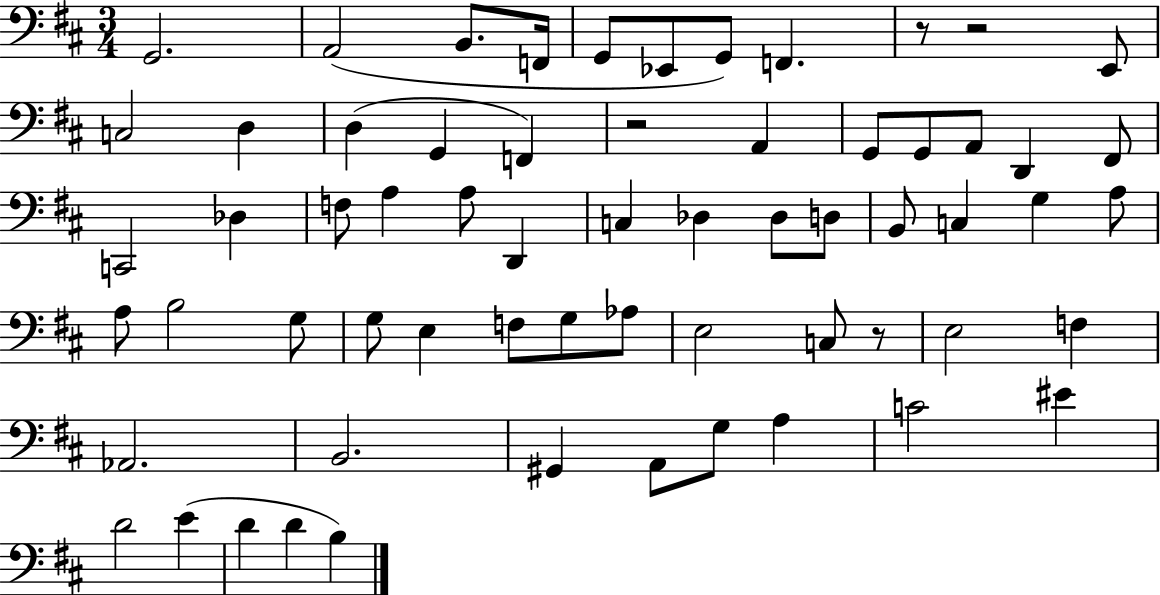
{
  \clef bass
  \numericTimeSignature
  \time 3/4
  \key d \major
  g,2. | a,2( b,8. f,16 | g,8 ees,8 g,8) f,4. | r8 r2 e,8 | \break c2 d4 | d4( g,4 f,4) | r2 a,4 | g,8 g,8 a,8 d,4 fis,8 | \break c,2 des4 | f8 a4 a8 d,4 | c4 des4 des8 d8 | b,8 c4 g4 a8 | \break a8 b2 g8 | g8 e4 f8 g8 aes8 | e2 c8 r8 | e2 f4 | \break aes,2. | b,2. | gis,4 a,8 g8 a4 | c'2 eis'4 | \break d'2 e'4( | d'4 d'4 b4) | \bar "|."
}